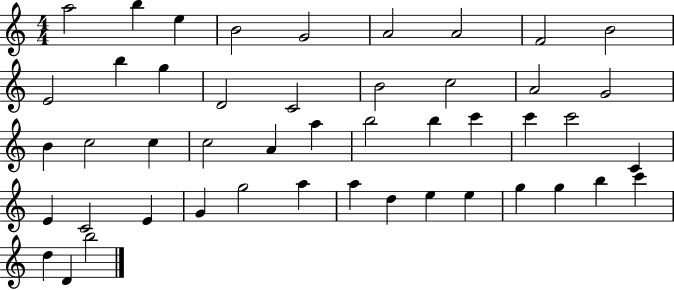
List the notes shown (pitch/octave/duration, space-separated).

A5/h B5/q E5/q B4/h G4/h A4/h A4/h F4/h B4/h E4/h B5/q G5/q D4/h C4/h B4/h C5/h A4/h G4/h B4/q C5/h C5/q C5/h A4/q A5/q B5/h B5/q C6/q C6/q C6/h C4/q E4/q C4/h E4/q G4/q G5/h A5/q A5/q D5/q E5/q E5/q G5/q G5/q B5/q C6/q D5/q D4/q B5/h